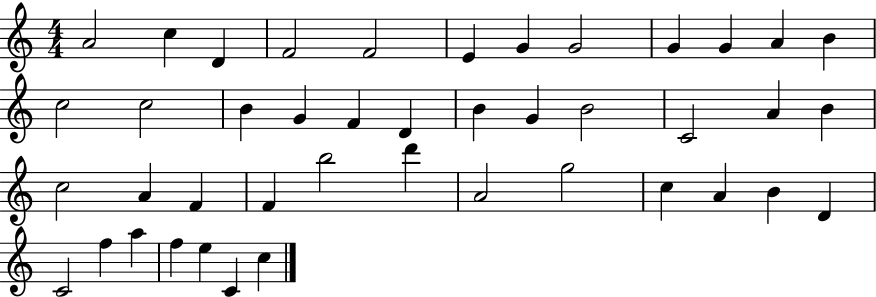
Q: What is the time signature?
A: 4/4